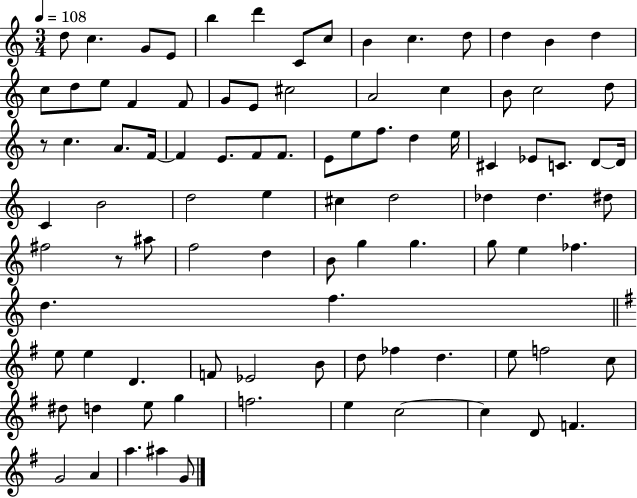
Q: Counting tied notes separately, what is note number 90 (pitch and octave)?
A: A5